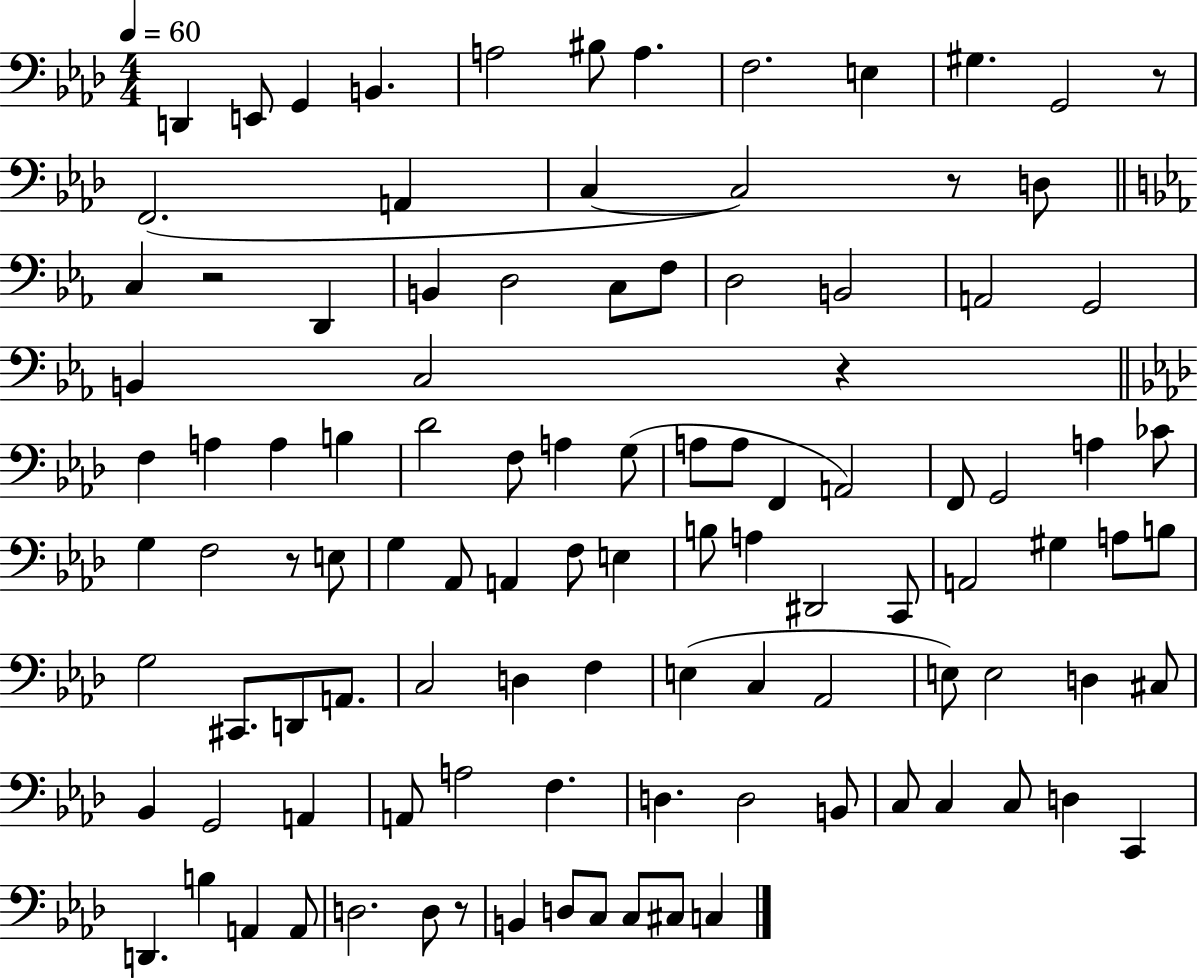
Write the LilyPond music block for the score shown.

{
  \clef bass
  \numericTimeSignature
  \time 4/4
  \key aes \major
  \tempo 4 = 60
  d,4 e,8 g,4 b,4. | a2 bis8 a4. | f2. e4 | gis4. g,2 r8 | \break f,2.( a,4 | c4~ c2) r8 d8 | \bar "||" \break \key ees \major c4 r2 d,4 | b,4 d2 c8 f8 | d2 b,2 | a,2 g,2 | \break b,4 c2 r4 | \bar "||" \break \key f \minor f4 a4 a4 b4 | des'2 f8 a4 g8( | a8 a8 f,4 a,2) | f,8 g,2 a4 ces'8 | \break g4 f2 r8 e8 | g4 aes,8 a,4 f8 e4 | b8 a4 dis,2 c,8 | a,2 gis4 a8 b8 | \break g2 cis,8. d,8 a,8. | c2 d4 f4 | e4( c4 aes,2 | e8) e2 d4 cis8 | \break bes,4 g,2 a,4 | a,8 a2 f4. | d4. d2 b,8 | c8 c4 c8 d4 c,4 | \break d,4. b4 a,4 a,8 | d2. d8 r8 | b,4 d8 c8 c8 cis8 c4 | \bar "|."
}